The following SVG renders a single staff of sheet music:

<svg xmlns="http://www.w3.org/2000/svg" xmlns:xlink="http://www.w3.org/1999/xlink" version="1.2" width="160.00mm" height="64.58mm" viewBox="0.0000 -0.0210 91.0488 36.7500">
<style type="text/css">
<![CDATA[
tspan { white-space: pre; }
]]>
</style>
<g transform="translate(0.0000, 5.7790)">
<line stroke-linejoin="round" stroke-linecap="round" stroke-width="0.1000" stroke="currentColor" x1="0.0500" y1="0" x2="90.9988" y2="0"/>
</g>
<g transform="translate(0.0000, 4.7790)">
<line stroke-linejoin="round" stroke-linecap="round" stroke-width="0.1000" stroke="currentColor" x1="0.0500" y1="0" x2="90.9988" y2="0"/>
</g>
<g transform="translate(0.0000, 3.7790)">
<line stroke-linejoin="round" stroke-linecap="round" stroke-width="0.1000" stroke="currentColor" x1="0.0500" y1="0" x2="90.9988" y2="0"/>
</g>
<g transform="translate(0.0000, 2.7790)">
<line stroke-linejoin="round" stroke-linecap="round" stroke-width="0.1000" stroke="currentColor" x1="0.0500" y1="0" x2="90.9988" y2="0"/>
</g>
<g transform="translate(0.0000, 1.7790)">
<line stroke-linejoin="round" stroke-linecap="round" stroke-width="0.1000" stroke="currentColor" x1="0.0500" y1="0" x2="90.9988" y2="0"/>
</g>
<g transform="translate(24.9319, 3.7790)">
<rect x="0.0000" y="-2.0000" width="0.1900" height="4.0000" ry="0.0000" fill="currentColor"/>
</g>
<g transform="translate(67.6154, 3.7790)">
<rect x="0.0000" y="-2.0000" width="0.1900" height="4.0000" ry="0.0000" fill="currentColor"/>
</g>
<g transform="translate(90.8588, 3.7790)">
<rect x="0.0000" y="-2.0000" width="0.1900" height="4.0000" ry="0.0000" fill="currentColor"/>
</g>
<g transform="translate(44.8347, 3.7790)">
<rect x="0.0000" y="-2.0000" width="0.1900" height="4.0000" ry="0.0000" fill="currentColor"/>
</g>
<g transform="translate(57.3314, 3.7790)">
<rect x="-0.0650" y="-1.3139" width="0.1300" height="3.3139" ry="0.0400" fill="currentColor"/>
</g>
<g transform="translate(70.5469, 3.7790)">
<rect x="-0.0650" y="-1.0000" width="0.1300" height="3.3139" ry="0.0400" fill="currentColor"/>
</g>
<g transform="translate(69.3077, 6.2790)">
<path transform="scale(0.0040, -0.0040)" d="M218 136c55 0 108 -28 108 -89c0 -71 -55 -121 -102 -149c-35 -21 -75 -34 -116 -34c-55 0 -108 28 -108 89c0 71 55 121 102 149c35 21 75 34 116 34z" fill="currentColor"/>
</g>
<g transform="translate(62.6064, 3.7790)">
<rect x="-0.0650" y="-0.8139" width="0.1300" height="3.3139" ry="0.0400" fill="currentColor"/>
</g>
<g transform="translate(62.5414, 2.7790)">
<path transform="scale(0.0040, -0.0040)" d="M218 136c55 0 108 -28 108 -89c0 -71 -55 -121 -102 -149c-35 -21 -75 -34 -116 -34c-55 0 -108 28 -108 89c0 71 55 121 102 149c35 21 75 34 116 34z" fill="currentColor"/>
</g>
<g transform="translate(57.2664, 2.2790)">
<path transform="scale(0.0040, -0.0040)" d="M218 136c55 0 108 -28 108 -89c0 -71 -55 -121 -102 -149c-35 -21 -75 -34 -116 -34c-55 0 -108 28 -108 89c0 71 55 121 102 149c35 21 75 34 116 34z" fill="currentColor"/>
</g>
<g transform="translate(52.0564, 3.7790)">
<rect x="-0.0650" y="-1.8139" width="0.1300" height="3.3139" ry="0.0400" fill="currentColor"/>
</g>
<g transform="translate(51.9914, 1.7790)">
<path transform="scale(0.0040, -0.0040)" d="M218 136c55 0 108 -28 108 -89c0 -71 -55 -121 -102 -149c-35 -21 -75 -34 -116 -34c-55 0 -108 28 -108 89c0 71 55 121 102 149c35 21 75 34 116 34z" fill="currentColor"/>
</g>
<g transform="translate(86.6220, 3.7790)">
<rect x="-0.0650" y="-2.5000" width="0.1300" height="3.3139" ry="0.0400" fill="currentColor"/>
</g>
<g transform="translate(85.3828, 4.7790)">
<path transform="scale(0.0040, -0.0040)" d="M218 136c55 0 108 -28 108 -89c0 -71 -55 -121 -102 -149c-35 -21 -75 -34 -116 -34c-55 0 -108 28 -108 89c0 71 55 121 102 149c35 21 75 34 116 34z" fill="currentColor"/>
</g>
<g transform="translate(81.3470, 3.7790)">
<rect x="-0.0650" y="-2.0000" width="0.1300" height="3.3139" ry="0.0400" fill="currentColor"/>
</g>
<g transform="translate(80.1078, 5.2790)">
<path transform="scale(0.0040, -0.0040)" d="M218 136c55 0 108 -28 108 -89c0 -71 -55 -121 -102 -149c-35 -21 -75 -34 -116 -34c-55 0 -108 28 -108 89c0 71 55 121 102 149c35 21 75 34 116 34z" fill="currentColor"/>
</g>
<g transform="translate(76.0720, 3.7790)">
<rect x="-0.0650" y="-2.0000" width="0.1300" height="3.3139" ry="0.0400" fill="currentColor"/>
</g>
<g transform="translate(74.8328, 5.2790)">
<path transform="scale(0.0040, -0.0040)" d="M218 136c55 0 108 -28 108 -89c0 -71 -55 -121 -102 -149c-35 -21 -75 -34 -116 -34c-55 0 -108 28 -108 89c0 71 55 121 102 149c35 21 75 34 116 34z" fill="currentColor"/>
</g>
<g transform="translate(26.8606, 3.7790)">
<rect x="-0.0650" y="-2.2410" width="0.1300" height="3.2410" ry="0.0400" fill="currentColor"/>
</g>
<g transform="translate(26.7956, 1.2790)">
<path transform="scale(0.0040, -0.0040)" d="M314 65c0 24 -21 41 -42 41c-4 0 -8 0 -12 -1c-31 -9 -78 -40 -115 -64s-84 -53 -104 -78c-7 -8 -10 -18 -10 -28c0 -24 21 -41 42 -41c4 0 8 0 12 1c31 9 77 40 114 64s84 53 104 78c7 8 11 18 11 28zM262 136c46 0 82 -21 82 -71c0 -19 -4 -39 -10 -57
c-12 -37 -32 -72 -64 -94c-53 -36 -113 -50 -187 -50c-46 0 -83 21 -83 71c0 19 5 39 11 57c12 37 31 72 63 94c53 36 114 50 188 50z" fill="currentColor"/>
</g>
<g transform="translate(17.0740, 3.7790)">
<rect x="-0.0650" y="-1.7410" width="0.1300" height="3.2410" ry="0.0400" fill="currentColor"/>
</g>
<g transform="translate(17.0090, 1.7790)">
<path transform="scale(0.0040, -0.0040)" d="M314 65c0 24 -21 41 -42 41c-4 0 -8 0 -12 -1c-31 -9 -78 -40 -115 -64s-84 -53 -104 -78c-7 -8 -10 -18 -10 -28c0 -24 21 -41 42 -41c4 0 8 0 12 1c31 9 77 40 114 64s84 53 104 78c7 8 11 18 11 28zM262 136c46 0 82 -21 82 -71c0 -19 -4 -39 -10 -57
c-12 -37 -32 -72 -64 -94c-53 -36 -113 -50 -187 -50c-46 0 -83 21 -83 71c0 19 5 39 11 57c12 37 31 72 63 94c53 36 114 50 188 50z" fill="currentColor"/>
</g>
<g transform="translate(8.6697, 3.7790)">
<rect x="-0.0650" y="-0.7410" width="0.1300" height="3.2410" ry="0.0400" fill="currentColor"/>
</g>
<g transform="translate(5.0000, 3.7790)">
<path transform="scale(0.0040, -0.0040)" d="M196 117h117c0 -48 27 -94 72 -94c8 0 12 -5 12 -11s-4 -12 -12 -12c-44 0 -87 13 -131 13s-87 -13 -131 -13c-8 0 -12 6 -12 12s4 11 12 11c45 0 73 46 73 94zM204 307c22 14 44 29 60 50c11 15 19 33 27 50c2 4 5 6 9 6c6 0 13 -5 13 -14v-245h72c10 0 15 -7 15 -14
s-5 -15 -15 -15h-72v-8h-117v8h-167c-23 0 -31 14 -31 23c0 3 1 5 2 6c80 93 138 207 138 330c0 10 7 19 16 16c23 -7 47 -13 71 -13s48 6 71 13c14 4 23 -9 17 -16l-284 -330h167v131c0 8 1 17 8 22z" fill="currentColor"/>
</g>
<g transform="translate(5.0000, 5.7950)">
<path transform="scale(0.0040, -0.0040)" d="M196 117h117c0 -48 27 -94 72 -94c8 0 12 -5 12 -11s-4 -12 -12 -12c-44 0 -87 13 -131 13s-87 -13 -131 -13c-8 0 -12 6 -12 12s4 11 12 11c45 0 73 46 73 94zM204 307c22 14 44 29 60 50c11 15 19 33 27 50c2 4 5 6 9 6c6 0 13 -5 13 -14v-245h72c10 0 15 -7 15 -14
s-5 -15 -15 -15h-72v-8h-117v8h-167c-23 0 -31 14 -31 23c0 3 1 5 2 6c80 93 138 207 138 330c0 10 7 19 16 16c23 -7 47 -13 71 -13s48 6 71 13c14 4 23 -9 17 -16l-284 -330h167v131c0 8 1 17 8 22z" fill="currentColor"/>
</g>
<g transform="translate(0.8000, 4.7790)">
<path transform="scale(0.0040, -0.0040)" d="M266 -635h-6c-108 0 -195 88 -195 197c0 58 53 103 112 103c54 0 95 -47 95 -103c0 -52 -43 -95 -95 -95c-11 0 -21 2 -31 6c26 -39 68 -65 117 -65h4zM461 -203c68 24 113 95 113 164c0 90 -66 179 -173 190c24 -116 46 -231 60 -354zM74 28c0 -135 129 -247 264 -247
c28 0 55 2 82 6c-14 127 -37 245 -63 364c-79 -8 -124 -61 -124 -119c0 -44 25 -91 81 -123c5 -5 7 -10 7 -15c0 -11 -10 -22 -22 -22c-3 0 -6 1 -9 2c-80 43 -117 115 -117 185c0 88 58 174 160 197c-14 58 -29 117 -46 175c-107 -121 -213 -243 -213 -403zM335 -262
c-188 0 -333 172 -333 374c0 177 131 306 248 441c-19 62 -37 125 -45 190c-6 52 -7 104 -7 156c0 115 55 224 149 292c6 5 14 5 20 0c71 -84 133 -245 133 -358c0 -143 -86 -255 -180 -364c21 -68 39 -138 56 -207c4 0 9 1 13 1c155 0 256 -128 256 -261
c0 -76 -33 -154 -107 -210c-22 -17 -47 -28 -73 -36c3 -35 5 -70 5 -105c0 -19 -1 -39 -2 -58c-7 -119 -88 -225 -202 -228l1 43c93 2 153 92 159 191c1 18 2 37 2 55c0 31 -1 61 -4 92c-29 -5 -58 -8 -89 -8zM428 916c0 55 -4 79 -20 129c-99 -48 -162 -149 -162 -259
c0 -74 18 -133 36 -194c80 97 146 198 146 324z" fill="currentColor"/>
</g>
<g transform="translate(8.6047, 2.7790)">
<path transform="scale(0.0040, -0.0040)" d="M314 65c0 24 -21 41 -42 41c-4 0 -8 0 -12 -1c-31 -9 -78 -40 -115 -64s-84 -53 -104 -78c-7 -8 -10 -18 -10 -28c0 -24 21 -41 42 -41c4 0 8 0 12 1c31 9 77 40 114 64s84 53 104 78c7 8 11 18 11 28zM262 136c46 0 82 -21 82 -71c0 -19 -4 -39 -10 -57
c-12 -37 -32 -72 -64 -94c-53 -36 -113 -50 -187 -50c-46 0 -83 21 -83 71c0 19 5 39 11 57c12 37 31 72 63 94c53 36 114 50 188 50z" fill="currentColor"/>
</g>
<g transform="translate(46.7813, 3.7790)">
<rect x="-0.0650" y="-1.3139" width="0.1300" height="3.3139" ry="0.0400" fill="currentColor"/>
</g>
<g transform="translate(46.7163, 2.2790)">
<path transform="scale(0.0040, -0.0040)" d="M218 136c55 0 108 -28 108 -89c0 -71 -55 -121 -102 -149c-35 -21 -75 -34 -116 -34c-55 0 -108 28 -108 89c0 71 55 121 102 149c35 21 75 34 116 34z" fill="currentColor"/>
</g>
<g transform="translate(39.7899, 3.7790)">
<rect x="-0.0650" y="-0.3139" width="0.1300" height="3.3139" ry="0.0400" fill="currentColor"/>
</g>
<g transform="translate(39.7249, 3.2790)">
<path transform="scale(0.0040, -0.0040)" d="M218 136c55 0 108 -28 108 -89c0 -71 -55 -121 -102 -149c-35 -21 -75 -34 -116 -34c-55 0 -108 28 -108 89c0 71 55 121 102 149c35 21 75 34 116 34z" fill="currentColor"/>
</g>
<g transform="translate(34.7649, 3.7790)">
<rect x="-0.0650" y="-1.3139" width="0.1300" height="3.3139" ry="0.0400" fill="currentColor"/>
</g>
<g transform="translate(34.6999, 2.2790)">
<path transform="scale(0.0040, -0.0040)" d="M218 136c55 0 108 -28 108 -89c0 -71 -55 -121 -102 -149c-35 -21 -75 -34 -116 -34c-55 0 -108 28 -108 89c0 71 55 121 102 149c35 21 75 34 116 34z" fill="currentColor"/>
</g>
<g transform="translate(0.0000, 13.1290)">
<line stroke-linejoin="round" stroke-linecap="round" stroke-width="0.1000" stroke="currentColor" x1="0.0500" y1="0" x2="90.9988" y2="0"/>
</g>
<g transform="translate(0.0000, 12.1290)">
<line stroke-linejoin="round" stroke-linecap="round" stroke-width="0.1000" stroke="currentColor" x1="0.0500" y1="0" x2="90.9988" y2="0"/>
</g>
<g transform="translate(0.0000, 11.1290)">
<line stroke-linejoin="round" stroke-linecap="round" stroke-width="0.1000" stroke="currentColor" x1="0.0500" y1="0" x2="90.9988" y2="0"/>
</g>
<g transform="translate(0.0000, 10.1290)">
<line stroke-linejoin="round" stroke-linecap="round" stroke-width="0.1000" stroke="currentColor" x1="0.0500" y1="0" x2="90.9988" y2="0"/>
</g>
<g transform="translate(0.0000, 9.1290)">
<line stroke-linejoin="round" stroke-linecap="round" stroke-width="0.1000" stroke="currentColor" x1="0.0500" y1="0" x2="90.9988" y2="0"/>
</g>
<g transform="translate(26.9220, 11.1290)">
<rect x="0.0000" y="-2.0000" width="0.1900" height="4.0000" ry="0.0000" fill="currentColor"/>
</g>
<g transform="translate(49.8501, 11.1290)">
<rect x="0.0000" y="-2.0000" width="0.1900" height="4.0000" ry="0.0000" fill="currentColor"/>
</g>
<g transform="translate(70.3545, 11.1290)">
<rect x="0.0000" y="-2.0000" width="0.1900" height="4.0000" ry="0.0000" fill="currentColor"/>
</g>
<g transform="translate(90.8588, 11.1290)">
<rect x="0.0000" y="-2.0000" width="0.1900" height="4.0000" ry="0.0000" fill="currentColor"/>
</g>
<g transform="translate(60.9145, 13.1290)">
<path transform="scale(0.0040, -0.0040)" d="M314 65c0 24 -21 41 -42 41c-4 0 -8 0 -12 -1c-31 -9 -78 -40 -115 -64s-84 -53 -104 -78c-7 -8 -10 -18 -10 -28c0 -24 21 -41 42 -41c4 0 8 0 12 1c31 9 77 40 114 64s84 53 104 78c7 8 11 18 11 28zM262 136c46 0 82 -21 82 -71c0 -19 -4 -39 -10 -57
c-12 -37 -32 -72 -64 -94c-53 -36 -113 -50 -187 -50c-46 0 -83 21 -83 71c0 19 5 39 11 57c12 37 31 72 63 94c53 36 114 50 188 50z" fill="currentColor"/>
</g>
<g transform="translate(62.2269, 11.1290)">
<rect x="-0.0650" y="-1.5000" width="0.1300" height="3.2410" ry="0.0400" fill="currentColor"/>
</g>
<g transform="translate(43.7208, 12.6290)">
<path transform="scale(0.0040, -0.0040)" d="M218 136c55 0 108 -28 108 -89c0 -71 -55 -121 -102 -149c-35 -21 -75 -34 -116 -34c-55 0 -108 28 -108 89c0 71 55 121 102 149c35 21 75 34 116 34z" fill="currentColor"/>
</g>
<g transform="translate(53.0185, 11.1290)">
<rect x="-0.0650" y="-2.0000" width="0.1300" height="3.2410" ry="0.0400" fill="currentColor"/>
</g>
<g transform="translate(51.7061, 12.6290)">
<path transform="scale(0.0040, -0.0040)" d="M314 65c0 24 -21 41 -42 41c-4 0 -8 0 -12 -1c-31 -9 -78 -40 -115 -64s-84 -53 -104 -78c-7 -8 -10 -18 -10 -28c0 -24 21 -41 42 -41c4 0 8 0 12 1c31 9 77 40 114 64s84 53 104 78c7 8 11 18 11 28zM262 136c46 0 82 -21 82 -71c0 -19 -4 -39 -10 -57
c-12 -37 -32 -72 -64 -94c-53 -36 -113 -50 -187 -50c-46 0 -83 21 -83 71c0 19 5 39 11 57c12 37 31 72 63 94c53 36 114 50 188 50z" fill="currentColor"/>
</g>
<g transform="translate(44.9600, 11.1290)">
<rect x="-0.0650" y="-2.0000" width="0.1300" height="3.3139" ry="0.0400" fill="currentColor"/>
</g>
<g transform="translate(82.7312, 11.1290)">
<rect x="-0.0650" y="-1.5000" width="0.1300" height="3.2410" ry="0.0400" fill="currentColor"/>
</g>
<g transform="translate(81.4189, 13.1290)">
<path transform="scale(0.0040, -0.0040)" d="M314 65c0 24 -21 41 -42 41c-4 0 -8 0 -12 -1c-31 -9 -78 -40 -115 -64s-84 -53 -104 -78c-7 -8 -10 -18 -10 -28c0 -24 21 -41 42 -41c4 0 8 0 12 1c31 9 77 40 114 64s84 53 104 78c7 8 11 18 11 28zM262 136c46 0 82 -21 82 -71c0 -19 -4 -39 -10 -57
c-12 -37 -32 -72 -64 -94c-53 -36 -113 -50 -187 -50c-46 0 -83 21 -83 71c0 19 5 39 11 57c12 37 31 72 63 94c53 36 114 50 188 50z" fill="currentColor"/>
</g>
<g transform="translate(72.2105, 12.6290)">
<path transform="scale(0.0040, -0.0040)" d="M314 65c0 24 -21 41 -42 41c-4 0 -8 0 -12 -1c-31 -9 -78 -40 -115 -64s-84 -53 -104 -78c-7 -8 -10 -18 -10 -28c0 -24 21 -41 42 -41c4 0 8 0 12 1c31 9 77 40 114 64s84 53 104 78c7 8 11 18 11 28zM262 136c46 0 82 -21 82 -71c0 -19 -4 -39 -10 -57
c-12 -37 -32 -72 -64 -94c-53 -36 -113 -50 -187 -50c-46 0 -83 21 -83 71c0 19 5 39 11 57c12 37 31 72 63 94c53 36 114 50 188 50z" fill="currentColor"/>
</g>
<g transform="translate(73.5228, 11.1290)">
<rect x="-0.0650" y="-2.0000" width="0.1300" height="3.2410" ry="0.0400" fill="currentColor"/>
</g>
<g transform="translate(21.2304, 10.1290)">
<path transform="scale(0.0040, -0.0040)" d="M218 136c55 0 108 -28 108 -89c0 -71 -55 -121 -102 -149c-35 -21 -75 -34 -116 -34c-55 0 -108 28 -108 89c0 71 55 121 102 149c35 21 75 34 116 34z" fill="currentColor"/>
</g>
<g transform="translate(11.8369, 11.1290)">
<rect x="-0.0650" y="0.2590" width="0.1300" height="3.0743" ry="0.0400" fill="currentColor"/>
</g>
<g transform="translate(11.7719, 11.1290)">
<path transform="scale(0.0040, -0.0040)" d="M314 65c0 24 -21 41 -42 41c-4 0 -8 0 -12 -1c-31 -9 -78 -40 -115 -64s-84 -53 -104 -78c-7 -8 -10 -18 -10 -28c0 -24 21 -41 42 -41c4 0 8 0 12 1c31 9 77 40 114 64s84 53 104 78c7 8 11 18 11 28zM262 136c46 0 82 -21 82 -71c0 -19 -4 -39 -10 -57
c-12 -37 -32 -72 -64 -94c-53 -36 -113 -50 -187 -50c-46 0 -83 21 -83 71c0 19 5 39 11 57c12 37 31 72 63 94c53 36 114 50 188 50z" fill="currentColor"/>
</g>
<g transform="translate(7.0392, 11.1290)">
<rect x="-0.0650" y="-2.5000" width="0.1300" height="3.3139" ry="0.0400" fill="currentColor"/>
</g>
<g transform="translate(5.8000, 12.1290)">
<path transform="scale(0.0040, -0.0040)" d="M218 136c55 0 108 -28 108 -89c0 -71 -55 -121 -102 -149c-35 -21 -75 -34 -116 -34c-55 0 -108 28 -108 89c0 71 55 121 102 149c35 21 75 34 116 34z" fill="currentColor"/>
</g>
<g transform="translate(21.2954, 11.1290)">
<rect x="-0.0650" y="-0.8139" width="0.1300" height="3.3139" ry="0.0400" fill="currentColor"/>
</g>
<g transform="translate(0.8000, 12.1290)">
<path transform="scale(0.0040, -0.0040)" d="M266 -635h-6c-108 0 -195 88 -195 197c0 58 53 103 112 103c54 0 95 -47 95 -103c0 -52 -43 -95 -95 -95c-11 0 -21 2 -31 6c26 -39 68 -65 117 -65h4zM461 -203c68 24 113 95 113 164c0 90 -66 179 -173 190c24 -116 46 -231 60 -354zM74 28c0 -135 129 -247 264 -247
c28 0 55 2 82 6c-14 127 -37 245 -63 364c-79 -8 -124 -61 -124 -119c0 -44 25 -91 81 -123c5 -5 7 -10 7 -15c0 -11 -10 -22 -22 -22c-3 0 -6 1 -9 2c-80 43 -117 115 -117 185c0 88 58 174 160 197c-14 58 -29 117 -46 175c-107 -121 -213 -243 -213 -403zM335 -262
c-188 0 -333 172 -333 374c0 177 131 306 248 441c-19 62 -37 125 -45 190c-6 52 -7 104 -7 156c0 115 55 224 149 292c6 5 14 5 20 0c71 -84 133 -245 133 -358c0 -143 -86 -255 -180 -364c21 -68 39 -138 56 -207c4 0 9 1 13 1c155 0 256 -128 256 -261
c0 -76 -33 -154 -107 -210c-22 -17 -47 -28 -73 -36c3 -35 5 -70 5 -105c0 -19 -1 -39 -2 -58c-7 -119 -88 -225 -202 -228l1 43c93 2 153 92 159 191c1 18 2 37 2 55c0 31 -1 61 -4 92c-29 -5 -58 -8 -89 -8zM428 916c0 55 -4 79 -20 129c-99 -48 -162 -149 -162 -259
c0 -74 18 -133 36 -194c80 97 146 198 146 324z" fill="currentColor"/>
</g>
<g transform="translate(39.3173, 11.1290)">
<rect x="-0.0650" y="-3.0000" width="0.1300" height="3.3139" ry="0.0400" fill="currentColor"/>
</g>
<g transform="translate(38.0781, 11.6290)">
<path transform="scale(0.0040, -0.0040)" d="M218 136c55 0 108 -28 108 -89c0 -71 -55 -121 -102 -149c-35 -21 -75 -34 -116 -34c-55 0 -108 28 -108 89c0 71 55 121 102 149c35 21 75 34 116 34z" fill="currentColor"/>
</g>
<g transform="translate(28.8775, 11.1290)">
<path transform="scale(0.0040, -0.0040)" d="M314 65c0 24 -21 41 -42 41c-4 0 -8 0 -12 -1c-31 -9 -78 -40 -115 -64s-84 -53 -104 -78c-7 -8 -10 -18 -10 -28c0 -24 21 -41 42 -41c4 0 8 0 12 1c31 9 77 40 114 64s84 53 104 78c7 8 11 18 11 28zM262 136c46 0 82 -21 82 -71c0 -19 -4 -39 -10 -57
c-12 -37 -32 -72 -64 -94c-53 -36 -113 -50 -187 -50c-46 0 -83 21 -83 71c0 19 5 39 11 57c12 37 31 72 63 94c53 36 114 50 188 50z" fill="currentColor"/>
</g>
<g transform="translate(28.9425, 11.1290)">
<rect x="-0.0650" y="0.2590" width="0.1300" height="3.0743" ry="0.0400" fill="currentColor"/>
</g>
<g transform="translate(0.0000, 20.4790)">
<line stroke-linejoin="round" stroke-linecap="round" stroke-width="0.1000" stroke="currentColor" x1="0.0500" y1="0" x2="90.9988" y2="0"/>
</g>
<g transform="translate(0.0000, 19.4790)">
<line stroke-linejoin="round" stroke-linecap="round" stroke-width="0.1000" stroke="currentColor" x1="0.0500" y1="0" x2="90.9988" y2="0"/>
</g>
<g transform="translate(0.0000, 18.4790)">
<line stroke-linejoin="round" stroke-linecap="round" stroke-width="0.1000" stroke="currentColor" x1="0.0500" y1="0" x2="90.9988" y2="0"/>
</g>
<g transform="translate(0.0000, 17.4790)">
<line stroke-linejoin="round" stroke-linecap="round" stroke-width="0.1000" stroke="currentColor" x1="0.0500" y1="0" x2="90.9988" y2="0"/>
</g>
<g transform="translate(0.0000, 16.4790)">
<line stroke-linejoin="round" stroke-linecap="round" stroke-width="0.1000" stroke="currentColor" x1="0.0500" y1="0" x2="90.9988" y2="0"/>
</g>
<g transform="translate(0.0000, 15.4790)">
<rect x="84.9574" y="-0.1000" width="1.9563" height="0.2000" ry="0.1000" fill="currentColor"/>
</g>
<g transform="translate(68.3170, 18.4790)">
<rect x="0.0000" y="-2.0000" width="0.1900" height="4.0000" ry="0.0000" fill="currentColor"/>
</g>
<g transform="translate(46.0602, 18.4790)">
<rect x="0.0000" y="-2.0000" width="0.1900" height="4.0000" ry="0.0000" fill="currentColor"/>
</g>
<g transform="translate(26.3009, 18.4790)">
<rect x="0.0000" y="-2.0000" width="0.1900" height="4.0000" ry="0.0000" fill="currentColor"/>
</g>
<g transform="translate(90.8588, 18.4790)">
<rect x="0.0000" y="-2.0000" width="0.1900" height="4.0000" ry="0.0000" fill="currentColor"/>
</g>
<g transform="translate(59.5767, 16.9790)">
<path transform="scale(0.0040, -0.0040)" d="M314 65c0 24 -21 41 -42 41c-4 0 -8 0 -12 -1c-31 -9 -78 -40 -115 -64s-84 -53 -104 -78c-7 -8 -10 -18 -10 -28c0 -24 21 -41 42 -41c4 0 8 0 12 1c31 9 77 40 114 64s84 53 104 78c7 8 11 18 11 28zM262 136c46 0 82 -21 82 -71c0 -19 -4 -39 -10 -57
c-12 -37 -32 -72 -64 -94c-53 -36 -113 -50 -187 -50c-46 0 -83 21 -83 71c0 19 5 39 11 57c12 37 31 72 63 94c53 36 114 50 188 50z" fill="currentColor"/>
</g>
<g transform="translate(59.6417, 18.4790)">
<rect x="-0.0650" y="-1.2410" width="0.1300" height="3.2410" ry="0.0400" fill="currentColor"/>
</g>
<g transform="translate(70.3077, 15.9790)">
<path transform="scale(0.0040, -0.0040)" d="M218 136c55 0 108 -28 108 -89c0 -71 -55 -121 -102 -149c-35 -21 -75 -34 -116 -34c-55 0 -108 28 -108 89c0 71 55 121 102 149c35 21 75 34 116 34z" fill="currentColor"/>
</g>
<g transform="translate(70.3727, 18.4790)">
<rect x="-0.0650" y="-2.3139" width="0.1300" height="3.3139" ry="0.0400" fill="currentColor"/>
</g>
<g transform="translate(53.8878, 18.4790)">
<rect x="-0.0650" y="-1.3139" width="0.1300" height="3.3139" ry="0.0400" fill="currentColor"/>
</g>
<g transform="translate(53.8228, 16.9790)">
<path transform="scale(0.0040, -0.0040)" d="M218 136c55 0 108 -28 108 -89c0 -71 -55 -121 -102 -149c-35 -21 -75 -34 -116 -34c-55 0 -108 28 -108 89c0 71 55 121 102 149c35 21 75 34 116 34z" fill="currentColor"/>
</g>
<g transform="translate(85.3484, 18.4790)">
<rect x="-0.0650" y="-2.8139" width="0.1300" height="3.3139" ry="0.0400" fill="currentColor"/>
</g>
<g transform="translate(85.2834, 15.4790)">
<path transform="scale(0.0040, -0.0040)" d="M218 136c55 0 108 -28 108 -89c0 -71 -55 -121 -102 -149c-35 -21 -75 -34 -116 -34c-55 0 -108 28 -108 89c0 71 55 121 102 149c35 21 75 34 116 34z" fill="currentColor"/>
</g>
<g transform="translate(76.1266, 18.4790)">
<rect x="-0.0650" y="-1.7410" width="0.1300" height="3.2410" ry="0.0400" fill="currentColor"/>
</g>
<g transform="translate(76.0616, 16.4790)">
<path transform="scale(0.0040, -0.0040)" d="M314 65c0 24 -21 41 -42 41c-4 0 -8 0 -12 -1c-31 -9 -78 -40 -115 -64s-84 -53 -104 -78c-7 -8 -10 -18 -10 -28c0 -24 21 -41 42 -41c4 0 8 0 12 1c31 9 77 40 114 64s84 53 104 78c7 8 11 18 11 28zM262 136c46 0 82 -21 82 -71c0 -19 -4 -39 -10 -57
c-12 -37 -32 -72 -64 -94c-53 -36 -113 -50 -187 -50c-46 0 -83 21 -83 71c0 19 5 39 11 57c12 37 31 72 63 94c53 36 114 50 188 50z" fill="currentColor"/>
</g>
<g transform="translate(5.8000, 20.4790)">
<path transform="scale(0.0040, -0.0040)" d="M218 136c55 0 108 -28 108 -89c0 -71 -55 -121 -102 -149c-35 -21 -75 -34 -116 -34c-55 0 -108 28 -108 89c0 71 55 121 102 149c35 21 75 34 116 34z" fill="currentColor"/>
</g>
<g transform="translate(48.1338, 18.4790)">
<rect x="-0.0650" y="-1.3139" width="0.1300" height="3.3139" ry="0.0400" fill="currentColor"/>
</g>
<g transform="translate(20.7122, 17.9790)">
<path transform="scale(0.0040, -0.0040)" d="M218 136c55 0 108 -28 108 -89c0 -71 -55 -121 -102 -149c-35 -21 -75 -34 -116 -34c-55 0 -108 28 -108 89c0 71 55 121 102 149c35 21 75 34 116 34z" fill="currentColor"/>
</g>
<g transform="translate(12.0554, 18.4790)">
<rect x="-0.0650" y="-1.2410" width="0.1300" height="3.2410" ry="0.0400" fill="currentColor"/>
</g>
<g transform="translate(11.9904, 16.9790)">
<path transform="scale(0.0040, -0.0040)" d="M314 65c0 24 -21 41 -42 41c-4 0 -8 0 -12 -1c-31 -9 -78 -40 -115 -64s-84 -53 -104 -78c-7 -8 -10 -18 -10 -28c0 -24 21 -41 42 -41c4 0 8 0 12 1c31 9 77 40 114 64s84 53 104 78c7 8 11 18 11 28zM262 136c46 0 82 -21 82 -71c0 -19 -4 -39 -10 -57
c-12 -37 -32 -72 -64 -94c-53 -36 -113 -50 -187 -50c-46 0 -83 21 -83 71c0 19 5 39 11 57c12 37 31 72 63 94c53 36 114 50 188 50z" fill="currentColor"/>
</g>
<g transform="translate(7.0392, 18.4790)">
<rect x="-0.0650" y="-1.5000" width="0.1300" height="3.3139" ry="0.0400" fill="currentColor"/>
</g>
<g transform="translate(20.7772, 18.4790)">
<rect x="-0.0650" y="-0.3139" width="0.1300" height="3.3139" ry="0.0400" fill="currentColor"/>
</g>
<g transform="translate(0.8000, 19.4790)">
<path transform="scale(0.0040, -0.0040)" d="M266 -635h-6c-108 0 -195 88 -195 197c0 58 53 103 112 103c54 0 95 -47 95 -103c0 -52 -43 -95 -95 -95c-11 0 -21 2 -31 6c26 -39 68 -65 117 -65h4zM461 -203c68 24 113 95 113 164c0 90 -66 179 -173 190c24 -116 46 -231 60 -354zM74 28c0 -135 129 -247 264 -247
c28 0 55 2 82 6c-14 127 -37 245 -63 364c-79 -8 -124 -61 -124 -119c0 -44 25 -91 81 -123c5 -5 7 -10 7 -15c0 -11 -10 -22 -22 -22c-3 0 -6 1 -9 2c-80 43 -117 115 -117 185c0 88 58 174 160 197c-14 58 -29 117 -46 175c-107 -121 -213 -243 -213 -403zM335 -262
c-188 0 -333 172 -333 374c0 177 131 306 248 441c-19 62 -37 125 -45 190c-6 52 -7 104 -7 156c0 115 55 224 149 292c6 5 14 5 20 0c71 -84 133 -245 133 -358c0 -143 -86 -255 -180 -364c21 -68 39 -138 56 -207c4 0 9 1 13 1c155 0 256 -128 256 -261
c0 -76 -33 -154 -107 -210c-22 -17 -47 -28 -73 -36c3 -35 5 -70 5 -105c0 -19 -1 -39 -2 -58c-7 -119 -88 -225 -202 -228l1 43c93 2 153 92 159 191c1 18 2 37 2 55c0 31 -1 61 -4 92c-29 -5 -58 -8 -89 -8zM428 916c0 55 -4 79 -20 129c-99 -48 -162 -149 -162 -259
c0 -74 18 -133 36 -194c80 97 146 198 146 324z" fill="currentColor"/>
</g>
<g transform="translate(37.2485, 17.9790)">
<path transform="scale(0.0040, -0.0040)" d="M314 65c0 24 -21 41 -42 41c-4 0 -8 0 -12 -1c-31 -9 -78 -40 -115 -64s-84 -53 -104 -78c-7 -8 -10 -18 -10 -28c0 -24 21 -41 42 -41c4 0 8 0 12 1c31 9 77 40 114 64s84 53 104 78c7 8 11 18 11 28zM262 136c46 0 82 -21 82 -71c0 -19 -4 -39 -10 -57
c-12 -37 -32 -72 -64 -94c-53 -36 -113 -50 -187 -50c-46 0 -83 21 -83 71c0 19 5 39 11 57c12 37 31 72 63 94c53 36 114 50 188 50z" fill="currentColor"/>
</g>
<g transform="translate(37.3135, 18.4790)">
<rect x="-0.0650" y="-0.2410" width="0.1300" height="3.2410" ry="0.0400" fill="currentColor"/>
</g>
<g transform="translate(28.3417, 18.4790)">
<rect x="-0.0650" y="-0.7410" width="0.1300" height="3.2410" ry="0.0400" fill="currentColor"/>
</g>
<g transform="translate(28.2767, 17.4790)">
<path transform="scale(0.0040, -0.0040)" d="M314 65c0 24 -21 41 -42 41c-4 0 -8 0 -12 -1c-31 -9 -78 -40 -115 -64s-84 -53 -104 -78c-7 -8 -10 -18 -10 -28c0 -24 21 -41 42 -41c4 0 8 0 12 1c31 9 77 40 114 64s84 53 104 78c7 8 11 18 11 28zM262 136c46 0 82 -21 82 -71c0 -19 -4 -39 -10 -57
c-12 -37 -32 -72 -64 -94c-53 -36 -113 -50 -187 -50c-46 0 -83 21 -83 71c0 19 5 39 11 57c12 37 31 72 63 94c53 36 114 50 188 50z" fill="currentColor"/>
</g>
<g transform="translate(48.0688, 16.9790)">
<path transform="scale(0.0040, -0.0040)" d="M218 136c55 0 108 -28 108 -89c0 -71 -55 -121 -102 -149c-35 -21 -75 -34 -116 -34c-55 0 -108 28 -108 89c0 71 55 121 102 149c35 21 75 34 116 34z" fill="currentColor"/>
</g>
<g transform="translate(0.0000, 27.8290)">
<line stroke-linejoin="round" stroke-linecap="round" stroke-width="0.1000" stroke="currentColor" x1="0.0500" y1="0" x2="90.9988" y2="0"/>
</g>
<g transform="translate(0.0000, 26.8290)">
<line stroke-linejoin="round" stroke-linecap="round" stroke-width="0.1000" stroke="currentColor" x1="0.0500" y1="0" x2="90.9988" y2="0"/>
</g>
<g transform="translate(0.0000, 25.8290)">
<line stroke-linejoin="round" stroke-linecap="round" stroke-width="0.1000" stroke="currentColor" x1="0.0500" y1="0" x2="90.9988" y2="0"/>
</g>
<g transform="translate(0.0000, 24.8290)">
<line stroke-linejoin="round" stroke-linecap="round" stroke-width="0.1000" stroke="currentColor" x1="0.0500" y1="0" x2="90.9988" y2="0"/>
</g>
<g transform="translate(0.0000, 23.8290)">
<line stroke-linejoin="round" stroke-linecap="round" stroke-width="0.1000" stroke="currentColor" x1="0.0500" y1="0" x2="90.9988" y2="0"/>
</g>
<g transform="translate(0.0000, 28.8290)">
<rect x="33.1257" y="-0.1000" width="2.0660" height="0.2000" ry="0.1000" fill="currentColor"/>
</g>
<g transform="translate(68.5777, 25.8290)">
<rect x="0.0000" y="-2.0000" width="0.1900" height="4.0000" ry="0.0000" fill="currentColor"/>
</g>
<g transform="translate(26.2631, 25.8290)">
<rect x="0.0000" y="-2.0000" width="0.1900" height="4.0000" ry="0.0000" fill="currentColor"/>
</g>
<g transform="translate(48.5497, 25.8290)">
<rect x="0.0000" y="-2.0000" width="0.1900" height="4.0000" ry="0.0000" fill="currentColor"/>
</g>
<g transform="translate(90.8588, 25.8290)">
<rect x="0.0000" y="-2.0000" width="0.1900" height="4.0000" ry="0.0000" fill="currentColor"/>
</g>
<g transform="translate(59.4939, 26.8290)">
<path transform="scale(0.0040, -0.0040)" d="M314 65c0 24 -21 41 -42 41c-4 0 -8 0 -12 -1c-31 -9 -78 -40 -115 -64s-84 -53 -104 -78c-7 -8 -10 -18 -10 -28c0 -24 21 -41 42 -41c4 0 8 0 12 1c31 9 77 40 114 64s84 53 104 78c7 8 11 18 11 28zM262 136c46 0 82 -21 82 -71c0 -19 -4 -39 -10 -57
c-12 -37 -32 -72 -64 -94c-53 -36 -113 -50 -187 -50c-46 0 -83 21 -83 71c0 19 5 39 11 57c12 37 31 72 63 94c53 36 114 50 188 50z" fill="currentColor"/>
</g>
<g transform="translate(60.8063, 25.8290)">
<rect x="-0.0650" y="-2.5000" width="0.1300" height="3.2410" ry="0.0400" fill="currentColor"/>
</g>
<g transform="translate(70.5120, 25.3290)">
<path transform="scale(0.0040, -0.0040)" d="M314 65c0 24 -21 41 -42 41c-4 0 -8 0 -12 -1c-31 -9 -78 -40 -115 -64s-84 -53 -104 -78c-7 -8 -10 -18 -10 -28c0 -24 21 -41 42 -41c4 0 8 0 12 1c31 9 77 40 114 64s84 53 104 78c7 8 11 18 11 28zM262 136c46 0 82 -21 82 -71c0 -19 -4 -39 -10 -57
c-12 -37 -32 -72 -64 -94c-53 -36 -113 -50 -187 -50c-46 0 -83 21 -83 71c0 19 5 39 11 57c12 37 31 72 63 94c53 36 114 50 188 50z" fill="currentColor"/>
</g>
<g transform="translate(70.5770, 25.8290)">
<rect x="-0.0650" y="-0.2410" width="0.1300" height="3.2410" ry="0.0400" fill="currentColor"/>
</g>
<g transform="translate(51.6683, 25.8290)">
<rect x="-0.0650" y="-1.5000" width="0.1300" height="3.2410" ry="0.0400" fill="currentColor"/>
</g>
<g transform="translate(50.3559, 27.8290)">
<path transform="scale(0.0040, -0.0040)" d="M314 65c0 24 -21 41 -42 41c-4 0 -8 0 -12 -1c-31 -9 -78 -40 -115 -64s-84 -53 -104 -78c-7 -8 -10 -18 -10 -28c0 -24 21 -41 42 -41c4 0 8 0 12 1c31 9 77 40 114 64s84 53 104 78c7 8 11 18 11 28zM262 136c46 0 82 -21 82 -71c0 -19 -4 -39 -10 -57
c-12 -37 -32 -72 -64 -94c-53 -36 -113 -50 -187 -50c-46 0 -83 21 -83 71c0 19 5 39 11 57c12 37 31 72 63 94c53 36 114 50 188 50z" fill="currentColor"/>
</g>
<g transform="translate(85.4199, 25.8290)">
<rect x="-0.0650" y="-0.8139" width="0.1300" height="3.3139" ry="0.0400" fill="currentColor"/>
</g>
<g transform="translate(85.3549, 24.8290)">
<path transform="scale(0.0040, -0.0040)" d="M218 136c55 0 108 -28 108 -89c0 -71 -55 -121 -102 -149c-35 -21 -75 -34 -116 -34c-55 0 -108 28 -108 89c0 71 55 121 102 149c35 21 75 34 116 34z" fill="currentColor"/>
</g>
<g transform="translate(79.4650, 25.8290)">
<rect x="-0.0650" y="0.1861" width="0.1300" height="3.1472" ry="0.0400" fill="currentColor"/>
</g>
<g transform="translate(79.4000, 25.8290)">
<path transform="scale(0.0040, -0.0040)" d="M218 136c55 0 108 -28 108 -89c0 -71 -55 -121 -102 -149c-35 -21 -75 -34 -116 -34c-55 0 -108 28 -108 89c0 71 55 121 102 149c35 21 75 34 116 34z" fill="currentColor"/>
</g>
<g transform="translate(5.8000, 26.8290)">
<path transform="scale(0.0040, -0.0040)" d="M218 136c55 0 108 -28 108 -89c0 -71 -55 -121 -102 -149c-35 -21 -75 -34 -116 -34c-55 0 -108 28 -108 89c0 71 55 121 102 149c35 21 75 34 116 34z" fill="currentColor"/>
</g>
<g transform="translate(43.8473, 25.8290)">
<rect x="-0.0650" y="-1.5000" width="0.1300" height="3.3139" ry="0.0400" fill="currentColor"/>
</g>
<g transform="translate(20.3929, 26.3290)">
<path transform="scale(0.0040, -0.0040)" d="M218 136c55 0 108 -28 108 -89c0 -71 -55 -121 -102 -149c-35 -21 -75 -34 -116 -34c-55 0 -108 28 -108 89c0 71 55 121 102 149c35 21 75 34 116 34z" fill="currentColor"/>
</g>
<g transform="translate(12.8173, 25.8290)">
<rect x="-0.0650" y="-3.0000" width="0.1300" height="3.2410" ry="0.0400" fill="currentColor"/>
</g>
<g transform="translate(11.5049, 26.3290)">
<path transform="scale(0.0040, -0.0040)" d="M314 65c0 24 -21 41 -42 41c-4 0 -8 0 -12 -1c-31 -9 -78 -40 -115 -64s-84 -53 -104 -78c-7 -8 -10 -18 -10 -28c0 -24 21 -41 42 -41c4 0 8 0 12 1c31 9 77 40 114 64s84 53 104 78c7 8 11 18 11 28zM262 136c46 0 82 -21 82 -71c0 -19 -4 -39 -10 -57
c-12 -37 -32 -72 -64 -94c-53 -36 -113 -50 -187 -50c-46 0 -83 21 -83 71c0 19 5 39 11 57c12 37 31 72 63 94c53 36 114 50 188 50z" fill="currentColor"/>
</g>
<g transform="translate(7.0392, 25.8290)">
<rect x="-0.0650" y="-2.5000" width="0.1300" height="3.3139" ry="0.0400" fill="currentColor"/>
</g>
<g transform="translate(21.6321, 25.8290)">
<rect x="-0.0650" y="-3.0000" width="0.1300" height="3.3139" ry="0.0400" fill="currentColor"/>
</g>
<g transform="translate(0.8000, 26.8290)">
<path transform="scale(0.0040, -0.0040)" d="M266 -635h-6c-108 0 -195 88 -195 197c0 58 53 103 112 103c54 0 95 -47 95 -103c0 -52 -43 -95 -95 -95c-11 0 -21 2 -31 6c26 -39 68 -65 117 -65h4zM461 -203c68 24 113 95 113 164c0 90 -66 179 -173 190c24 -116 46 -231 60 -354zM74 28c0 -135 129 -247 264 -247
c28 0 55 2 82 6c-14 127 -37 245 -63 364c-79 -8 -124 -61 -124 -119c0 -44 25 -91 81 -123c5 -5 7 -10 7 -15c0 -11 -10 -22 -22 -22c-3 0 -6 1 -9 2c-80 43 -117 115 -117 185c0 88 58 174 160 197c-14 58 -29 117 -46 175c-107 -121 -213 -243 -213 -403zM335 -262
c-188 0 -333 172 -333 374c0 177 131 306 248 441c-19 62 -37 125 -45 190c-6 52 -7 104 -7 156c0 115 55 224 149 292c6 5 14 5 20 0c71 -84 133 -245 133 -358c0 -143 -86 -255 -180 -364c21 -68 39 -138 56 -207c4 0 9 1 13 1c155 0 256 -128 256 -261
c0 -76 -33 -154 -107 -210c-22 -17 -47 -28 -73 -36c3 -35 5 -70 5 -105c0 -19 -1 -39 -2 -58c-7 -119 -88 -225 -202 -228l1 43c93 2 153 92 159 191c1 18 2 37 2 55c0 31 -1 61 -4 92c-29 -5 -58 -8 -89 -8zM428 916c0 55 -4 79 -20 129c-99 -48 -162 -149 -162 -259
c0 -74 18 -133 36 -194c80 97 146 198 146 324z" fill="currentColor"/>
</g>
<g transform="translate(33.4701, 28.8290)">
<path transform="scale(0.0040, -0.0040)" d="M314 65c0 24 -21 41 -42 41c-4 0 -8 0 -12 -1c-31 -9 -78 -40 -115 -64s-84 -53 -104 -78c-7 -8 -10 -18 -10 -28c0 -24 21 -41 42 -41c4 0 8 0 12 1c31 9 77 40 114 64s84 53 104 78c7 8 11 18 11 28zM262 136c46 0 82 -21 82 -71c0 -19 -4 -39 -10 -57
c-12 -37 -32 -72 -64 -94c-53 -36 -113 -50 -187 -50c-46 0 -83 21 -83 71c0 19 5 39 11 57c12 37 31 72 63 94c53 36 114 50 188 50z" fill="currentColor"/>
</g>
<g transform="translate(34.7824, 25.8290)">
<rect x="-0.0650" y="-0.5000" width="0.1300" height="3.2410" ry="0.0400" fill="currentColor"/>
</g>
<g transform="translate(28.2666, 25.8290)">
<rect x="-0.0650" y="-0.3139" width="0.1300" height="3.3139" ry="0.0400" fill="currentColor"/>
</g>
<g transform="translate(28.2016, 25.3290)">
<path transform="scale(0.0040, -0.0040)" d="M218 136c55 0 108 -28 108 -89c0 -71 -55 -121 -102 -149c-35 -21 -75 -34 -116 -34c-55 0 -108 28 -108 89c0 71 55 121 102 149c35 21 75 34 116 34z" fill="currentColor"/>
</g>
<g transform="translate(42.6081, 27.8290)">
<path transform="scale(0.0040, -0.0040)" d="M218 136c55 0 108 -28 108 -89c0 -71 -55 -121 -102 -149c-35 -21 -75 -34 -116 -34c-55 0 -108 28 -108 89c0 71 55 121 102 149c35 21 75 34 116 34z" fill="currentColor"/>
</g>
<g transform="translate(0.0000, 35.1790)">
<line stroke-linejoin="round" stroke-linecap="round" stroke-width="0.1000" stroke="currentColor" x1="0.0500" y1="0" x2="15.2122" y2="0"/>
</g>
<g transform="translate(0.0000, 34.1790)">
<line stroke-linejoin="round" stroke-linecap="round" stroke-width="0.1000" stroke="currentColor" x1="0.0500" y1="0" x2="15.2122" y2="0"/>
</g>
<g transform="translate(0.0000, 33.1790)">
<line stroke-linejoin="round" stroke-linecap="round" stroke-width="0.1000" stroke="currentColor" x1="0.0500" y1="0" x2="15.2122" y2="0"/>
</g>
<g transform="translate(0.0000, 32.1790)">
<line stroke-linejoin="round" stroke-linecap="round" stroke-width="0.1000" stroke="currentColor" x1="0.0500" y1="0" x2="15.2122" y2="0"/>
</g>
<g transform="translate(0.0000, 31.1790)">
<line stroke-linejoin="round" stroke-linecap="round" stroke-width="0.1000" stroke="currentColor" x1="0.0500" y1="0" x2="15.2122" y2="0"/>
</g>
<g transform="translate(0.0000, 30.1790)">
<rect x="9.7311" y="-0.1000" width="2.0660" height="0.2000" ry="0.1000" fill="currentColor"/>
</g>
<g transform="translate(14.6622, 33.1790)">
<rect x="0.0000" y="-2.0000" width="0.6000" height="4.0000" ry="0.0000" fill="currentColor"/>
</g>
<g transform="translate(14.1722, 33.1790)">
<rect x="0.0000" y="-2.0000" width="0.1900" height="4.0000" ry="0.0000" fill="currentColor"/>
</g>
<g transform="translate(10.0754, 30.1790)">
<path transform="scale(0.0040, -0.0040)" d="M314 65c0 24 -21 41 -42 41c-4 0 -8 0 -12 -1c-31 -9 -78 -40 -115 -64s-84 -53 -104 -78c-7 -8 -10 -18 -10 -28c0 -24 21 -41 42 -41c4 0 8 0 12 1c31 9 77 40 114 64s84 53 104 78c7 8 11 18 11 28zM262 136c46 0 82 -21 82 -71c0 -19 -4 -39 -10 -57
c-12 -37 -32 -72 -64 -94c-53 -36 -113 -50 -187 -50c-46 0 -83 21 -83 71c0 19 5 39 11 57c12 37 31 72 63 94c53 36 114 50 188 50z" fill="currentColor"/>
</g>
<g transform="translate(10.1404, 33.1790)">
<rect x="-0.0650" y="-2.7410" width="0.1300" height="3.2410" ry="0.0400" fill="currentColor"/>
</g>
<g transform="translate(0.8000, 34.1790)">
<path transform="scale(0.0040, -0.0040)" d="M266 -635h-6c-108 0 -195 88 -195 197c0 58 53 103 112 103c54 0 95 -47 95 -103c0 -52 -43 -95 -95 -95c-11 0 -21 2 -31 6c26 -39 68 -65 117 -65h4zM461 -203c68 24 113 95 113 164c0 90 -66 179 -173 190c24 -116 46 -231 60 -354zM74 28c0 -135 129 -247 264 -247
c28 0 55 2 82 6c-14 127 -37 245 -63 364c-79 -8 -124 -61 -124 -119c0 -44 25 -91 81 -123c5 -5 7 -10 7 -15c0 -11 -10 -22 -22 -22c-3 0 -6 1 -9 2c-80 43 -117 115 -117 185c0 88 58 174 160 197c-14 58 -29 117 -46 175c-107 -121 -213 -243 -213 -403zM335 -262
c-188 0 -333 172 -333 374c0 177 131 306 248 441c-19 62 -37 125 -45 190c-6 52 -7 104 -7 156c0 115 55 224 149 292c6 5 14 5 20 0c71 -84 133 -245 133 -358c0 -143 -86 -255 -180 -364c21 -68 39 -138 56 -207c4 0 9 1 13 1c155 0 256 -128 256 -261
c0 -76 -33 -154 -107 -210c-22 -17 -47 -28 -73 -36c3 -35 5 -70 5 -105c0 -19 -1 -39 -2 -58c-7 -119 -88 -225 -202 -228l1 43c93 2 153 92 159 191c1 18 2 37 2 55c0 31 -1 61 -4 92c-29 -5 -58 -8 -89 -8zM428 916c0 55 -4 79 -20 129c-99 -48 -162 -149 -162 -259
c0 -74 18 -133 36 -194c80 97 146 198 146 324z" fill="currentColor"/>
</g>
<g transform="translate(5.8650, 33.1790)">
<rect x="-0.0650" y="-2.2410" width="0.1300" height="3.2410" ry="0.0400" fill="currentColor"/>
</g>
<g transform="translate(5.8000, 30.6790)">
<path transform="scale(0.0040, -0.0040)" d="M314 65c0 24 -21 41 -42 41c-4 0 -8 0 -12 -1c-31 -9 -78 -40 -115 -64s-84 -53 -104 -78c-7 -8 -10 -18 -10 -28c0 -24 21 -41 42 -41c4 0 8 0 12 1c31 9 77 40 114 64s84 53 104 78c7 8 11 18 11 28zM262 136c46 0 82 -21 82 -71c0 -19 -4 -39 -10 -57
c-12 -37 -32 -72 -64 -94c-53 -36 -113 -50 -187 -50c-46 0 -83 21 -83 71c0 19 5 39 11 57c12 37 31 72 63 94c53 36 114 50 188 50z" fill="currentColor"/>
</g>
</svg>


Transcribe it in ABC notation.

X:1
T:
M:4/4
L:1/8
K:C
d4 f4 | g4 e2 c2 | e2 f2 e2 d2 | D2 F2 F2 G2 |
G2 B4 d2 | B4 A2 F2 | F4 E4 | F4 E4 |
E2 e4 c2 | d4 c4 | e2 e2 e4 | g2 f4 a2 |
G2 A4 A2 | c2 C4 E2 | E4 G4 | c4 B2 d2 |
g4 a4 |]